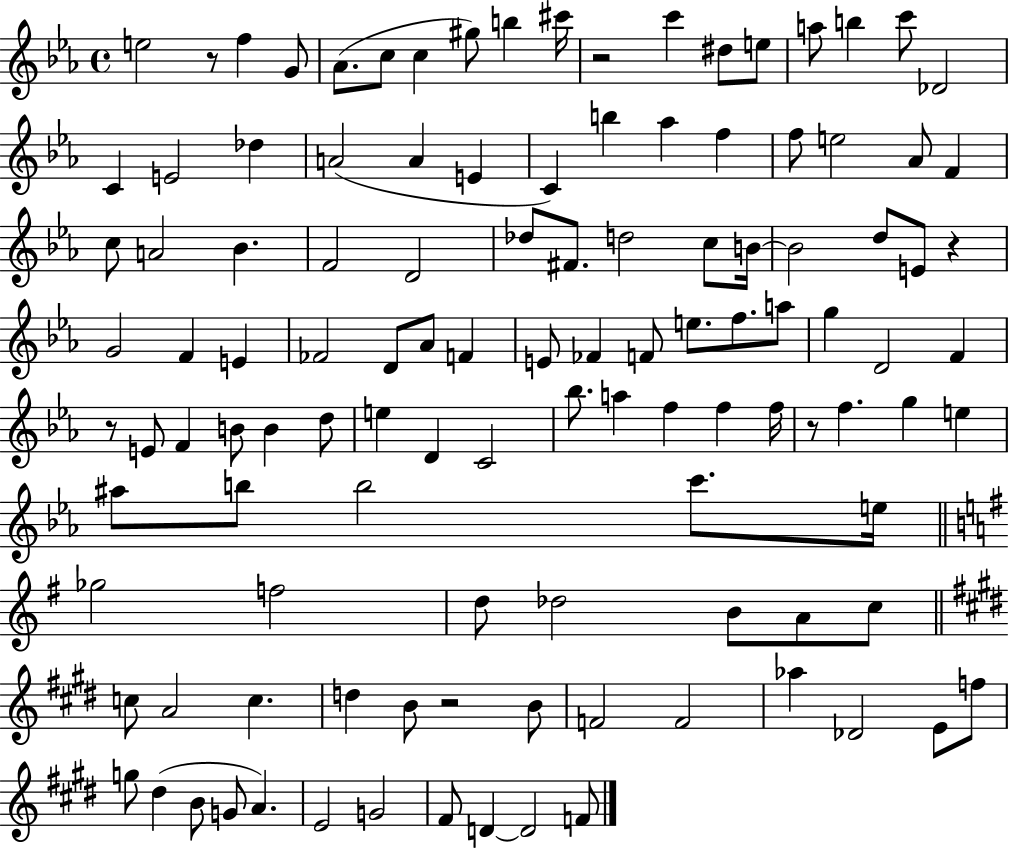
E5/h R/e F5/q G4/e Ab4/e. C5/e C5/q G#5/e B5/q C#6/s R/h C6/q D#5/e E5/e A5/e B5/q C6/e Db4/h C4/q E4/h Db5/q A4/h A4/q E4/q C4/q B5/q Ab5/q F5/q F5/e E5/h Ab4/e F4/q C5/e A4/h Bb4/q. F4/h D4/h Db5/e F#4/e. D5/h C5/e B4/s B4/h D5/e E4/e R/q G4/h F4/q E4/q Fb4/h D4/e Ab4/e F4/q E4/e Fb4/q F4/e E5/e. F5/e. A5/e G5/q D4/h F4/q R/e E4/e F4/q B4/e B4/q D5/e E5/q D4/q C4/h Bb5/e. A5/q F5/q F5/q F5/s R/e F5/q. G5/q E5/q A#5/e B5/e B5/h C6/e. E5/s Gb5/h F5/h D5/e Db5/h B4/e A4/e C5/e C5/e A4/h C5/q. D5/q B4/e R/h B4/e F4/h F4/h Ab5/q Db4/h E4/e F5/e G5/e D#5/q B4/e G4/e A4/q. E4/h G4/h F#4/e D4/q D4/h F4/e